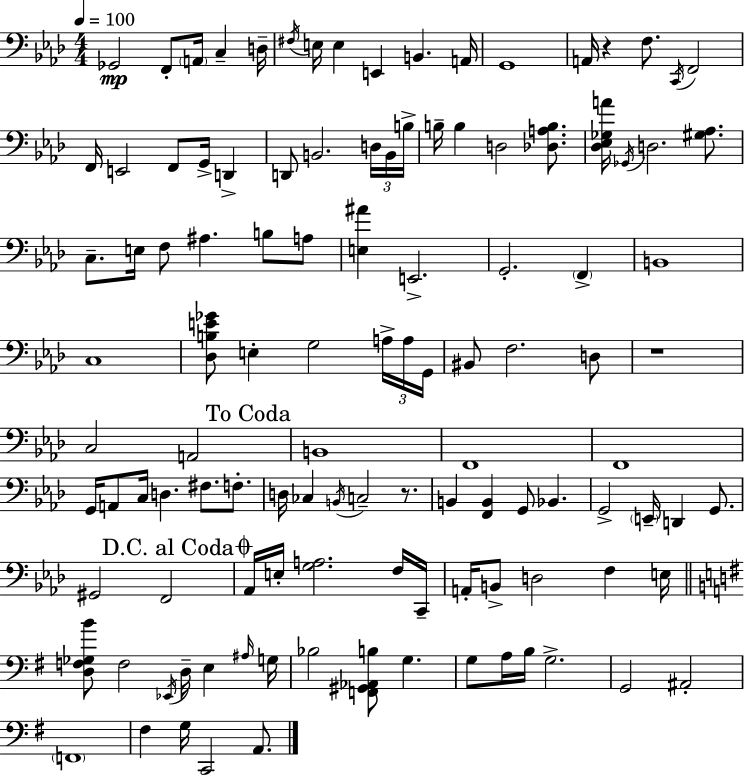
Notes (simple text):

Gb2/h F2/e A2/s C3/q D3/s {F#3/s} E3/s E3/q E2/q B2/q. A2/s G2/w A2/s R/q F3/e. {C2/s} F2/h F2/s E2/h F2/e G2/s D2/q D2/e B2/h. 3(D3/s B2/s B3/s) B3/s B3/q D3/h [Db3,A3,B3]/e. [Db3,Eb3,Gb3,A4]/s {Gb2/s} D3/h. [G#3,Ab3]/e. C3/e. E3/s F3/e A#3/q. B3/e A3/e [E3,A#4]/q E2/h. G2/h. F2/q B2/w C3/w [Db3,B3,E4,Gb4]/e E3/q G3/h 3(A3/s A3/s G2/s) B#2/e F3/h. D3/e R/w C3/h A2/h B2/w F2/w F2/w G2/s A2/e C3/s D3/q. F#3/e. F3/e. D3/s Cb3/q {B2/s} C3/h R/e. B2/q [F2,B2]/q G2/e Bb2/q. G2/h E2/s D2/q G2/e. G#2/h F2/h Ab2/s E3/s [G3,A3]/h. F3/s C2/s A2/s B2/e D3/h F3/q E3/s [D3,F3,Gb3,B4]/e F3/h {Eb2/s} D3/s E3/q {A#3/s} G3/s Bb3/h [F2,G#2,Ab2,B3]/e G3/q. G3/e A3/s B3/s G3/h. G2/h A#2/h F2/w F#3/q G3/s C2/h A2/e.